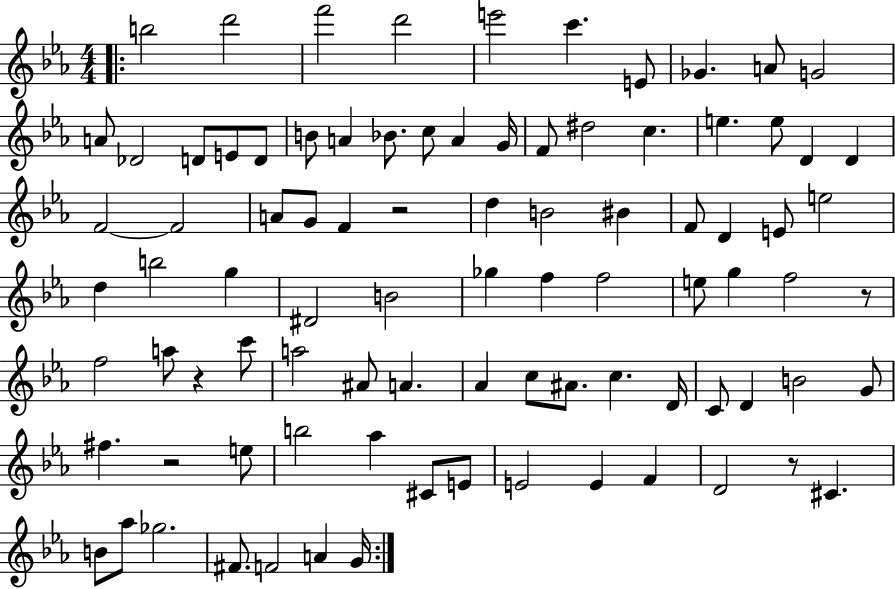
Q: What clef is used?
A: treble